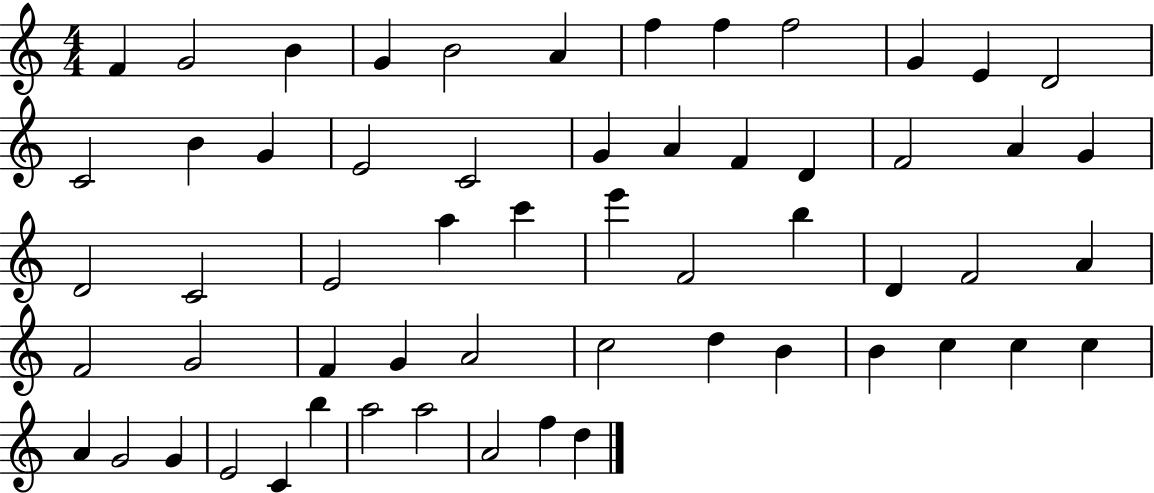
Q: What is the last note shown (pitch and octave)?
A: D5